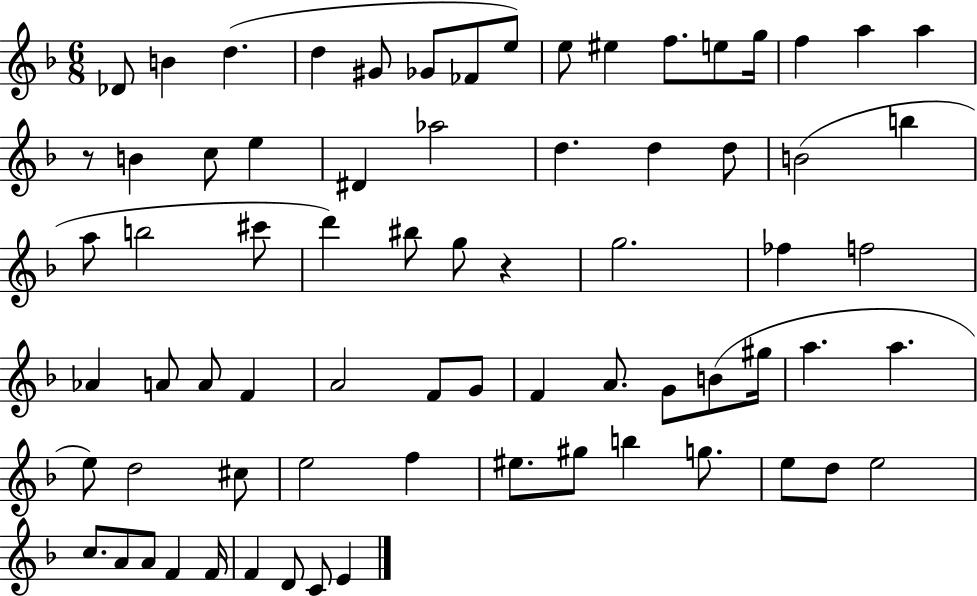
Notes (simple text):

Db4/e B4/q D5/q. D5/q G#4/e Gb4/e Fb4/e E5/e E5/e E#5/q F5/e. E5/e G5/s F5/q A5/q A5/q R/e B4/q C5/e E5/q D#4/q Ab5/h D5/q. D5/q D5/e B4/h B5/q A5/e B5/h C#6/e D6/q B#5/e G5/e R/q G5/h. Fb5/q F5/h Ab4/q A4/e A4/e F4/q A4/h F4/e G4/e F4/q A4/e. G4/e B4/e G#5/s A5/q. A5/q. E5/e D5/h C#5/e E5/h F5/q E#5/e. G#5/e B5/q G5/e. E5/e D5/e E5/h C5/e. A4/e A4/e F4/q F4/s F4/q D4/e C4/e E4/q